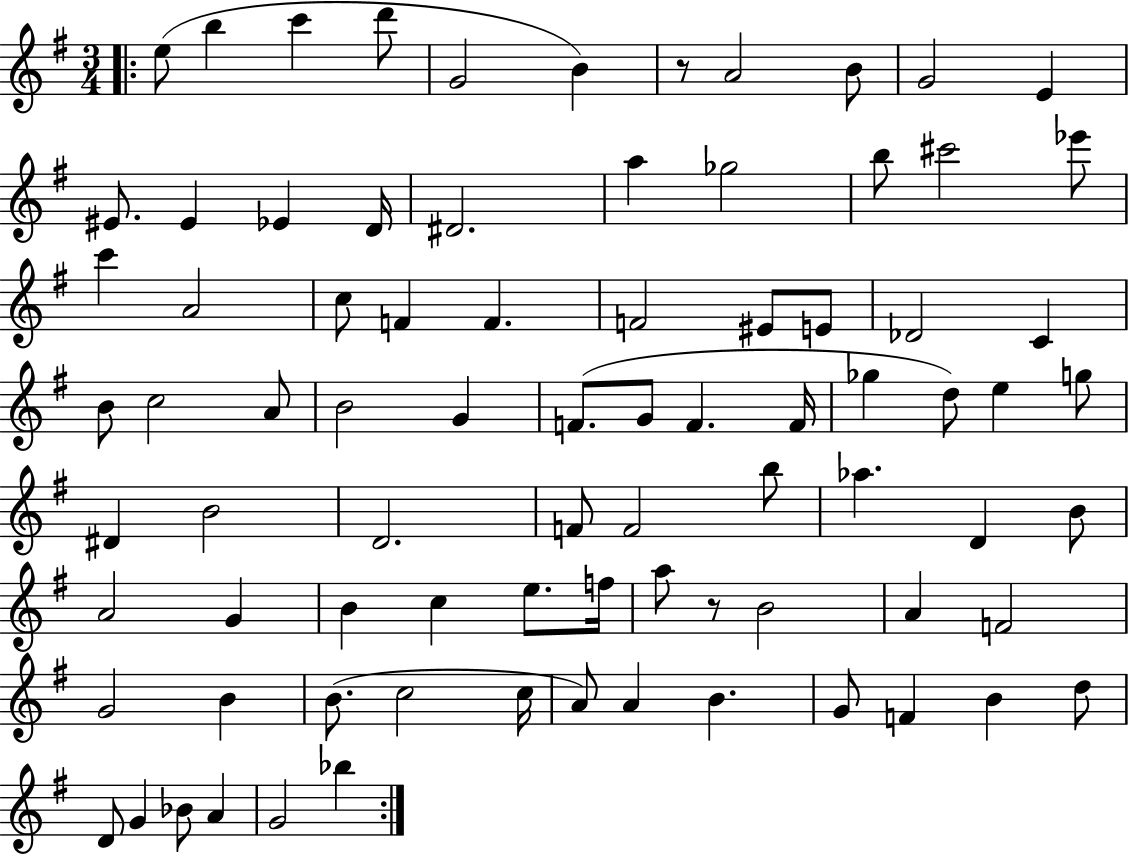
E5/e B5/q C6/q D6/e G4/h B4/q R/e A4/h B4/e G4/h E4/q E#4/e. E#4/q Eb4/q D4/s D#4/h. A5/q Gb5/h B5/e C#6/h Eb6/e C6/q A4/h C5/e F4/q F4/q. F4/h E#4/e E4/e Db4/h C4/q B4/e C5/h A4/e B4/h G4/q F4/e. G4/e F4/q. F4/s Gb5/q D5/e E5/q G5/e D#4/q B4/h D4/h. F4/e F4/h B5/e Ab5/q. D4/q B4/e A4/h G4/q B4/q C5/q E5/e. F5/s A5/e R/e B4/h A4/q F4/h G4/h B4/q B4/e. C5/h C5/s A4/e A4/q B4/q. G4/e F4/q B4/q D5/e D4/e G4/q Bb4/e A4/q G4/h Bb5/q